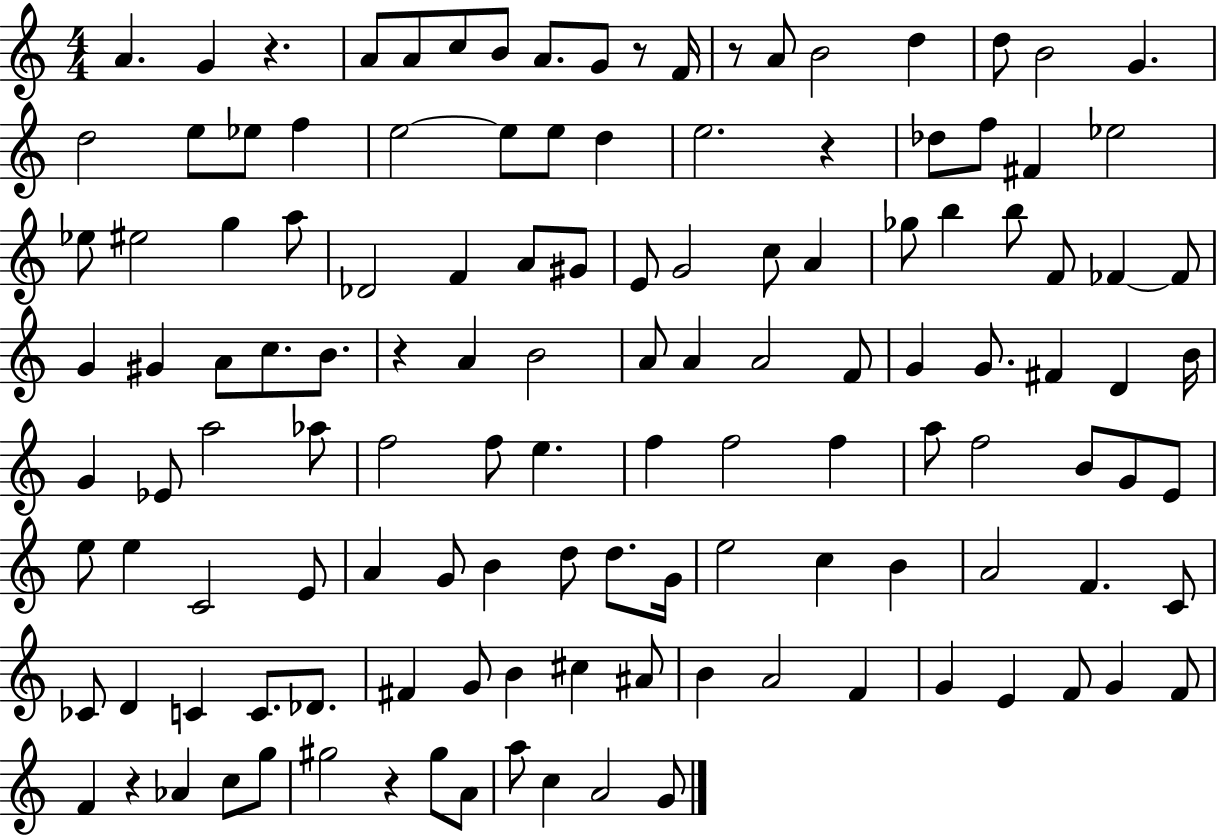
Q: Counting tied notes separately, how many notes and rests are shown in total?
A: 129